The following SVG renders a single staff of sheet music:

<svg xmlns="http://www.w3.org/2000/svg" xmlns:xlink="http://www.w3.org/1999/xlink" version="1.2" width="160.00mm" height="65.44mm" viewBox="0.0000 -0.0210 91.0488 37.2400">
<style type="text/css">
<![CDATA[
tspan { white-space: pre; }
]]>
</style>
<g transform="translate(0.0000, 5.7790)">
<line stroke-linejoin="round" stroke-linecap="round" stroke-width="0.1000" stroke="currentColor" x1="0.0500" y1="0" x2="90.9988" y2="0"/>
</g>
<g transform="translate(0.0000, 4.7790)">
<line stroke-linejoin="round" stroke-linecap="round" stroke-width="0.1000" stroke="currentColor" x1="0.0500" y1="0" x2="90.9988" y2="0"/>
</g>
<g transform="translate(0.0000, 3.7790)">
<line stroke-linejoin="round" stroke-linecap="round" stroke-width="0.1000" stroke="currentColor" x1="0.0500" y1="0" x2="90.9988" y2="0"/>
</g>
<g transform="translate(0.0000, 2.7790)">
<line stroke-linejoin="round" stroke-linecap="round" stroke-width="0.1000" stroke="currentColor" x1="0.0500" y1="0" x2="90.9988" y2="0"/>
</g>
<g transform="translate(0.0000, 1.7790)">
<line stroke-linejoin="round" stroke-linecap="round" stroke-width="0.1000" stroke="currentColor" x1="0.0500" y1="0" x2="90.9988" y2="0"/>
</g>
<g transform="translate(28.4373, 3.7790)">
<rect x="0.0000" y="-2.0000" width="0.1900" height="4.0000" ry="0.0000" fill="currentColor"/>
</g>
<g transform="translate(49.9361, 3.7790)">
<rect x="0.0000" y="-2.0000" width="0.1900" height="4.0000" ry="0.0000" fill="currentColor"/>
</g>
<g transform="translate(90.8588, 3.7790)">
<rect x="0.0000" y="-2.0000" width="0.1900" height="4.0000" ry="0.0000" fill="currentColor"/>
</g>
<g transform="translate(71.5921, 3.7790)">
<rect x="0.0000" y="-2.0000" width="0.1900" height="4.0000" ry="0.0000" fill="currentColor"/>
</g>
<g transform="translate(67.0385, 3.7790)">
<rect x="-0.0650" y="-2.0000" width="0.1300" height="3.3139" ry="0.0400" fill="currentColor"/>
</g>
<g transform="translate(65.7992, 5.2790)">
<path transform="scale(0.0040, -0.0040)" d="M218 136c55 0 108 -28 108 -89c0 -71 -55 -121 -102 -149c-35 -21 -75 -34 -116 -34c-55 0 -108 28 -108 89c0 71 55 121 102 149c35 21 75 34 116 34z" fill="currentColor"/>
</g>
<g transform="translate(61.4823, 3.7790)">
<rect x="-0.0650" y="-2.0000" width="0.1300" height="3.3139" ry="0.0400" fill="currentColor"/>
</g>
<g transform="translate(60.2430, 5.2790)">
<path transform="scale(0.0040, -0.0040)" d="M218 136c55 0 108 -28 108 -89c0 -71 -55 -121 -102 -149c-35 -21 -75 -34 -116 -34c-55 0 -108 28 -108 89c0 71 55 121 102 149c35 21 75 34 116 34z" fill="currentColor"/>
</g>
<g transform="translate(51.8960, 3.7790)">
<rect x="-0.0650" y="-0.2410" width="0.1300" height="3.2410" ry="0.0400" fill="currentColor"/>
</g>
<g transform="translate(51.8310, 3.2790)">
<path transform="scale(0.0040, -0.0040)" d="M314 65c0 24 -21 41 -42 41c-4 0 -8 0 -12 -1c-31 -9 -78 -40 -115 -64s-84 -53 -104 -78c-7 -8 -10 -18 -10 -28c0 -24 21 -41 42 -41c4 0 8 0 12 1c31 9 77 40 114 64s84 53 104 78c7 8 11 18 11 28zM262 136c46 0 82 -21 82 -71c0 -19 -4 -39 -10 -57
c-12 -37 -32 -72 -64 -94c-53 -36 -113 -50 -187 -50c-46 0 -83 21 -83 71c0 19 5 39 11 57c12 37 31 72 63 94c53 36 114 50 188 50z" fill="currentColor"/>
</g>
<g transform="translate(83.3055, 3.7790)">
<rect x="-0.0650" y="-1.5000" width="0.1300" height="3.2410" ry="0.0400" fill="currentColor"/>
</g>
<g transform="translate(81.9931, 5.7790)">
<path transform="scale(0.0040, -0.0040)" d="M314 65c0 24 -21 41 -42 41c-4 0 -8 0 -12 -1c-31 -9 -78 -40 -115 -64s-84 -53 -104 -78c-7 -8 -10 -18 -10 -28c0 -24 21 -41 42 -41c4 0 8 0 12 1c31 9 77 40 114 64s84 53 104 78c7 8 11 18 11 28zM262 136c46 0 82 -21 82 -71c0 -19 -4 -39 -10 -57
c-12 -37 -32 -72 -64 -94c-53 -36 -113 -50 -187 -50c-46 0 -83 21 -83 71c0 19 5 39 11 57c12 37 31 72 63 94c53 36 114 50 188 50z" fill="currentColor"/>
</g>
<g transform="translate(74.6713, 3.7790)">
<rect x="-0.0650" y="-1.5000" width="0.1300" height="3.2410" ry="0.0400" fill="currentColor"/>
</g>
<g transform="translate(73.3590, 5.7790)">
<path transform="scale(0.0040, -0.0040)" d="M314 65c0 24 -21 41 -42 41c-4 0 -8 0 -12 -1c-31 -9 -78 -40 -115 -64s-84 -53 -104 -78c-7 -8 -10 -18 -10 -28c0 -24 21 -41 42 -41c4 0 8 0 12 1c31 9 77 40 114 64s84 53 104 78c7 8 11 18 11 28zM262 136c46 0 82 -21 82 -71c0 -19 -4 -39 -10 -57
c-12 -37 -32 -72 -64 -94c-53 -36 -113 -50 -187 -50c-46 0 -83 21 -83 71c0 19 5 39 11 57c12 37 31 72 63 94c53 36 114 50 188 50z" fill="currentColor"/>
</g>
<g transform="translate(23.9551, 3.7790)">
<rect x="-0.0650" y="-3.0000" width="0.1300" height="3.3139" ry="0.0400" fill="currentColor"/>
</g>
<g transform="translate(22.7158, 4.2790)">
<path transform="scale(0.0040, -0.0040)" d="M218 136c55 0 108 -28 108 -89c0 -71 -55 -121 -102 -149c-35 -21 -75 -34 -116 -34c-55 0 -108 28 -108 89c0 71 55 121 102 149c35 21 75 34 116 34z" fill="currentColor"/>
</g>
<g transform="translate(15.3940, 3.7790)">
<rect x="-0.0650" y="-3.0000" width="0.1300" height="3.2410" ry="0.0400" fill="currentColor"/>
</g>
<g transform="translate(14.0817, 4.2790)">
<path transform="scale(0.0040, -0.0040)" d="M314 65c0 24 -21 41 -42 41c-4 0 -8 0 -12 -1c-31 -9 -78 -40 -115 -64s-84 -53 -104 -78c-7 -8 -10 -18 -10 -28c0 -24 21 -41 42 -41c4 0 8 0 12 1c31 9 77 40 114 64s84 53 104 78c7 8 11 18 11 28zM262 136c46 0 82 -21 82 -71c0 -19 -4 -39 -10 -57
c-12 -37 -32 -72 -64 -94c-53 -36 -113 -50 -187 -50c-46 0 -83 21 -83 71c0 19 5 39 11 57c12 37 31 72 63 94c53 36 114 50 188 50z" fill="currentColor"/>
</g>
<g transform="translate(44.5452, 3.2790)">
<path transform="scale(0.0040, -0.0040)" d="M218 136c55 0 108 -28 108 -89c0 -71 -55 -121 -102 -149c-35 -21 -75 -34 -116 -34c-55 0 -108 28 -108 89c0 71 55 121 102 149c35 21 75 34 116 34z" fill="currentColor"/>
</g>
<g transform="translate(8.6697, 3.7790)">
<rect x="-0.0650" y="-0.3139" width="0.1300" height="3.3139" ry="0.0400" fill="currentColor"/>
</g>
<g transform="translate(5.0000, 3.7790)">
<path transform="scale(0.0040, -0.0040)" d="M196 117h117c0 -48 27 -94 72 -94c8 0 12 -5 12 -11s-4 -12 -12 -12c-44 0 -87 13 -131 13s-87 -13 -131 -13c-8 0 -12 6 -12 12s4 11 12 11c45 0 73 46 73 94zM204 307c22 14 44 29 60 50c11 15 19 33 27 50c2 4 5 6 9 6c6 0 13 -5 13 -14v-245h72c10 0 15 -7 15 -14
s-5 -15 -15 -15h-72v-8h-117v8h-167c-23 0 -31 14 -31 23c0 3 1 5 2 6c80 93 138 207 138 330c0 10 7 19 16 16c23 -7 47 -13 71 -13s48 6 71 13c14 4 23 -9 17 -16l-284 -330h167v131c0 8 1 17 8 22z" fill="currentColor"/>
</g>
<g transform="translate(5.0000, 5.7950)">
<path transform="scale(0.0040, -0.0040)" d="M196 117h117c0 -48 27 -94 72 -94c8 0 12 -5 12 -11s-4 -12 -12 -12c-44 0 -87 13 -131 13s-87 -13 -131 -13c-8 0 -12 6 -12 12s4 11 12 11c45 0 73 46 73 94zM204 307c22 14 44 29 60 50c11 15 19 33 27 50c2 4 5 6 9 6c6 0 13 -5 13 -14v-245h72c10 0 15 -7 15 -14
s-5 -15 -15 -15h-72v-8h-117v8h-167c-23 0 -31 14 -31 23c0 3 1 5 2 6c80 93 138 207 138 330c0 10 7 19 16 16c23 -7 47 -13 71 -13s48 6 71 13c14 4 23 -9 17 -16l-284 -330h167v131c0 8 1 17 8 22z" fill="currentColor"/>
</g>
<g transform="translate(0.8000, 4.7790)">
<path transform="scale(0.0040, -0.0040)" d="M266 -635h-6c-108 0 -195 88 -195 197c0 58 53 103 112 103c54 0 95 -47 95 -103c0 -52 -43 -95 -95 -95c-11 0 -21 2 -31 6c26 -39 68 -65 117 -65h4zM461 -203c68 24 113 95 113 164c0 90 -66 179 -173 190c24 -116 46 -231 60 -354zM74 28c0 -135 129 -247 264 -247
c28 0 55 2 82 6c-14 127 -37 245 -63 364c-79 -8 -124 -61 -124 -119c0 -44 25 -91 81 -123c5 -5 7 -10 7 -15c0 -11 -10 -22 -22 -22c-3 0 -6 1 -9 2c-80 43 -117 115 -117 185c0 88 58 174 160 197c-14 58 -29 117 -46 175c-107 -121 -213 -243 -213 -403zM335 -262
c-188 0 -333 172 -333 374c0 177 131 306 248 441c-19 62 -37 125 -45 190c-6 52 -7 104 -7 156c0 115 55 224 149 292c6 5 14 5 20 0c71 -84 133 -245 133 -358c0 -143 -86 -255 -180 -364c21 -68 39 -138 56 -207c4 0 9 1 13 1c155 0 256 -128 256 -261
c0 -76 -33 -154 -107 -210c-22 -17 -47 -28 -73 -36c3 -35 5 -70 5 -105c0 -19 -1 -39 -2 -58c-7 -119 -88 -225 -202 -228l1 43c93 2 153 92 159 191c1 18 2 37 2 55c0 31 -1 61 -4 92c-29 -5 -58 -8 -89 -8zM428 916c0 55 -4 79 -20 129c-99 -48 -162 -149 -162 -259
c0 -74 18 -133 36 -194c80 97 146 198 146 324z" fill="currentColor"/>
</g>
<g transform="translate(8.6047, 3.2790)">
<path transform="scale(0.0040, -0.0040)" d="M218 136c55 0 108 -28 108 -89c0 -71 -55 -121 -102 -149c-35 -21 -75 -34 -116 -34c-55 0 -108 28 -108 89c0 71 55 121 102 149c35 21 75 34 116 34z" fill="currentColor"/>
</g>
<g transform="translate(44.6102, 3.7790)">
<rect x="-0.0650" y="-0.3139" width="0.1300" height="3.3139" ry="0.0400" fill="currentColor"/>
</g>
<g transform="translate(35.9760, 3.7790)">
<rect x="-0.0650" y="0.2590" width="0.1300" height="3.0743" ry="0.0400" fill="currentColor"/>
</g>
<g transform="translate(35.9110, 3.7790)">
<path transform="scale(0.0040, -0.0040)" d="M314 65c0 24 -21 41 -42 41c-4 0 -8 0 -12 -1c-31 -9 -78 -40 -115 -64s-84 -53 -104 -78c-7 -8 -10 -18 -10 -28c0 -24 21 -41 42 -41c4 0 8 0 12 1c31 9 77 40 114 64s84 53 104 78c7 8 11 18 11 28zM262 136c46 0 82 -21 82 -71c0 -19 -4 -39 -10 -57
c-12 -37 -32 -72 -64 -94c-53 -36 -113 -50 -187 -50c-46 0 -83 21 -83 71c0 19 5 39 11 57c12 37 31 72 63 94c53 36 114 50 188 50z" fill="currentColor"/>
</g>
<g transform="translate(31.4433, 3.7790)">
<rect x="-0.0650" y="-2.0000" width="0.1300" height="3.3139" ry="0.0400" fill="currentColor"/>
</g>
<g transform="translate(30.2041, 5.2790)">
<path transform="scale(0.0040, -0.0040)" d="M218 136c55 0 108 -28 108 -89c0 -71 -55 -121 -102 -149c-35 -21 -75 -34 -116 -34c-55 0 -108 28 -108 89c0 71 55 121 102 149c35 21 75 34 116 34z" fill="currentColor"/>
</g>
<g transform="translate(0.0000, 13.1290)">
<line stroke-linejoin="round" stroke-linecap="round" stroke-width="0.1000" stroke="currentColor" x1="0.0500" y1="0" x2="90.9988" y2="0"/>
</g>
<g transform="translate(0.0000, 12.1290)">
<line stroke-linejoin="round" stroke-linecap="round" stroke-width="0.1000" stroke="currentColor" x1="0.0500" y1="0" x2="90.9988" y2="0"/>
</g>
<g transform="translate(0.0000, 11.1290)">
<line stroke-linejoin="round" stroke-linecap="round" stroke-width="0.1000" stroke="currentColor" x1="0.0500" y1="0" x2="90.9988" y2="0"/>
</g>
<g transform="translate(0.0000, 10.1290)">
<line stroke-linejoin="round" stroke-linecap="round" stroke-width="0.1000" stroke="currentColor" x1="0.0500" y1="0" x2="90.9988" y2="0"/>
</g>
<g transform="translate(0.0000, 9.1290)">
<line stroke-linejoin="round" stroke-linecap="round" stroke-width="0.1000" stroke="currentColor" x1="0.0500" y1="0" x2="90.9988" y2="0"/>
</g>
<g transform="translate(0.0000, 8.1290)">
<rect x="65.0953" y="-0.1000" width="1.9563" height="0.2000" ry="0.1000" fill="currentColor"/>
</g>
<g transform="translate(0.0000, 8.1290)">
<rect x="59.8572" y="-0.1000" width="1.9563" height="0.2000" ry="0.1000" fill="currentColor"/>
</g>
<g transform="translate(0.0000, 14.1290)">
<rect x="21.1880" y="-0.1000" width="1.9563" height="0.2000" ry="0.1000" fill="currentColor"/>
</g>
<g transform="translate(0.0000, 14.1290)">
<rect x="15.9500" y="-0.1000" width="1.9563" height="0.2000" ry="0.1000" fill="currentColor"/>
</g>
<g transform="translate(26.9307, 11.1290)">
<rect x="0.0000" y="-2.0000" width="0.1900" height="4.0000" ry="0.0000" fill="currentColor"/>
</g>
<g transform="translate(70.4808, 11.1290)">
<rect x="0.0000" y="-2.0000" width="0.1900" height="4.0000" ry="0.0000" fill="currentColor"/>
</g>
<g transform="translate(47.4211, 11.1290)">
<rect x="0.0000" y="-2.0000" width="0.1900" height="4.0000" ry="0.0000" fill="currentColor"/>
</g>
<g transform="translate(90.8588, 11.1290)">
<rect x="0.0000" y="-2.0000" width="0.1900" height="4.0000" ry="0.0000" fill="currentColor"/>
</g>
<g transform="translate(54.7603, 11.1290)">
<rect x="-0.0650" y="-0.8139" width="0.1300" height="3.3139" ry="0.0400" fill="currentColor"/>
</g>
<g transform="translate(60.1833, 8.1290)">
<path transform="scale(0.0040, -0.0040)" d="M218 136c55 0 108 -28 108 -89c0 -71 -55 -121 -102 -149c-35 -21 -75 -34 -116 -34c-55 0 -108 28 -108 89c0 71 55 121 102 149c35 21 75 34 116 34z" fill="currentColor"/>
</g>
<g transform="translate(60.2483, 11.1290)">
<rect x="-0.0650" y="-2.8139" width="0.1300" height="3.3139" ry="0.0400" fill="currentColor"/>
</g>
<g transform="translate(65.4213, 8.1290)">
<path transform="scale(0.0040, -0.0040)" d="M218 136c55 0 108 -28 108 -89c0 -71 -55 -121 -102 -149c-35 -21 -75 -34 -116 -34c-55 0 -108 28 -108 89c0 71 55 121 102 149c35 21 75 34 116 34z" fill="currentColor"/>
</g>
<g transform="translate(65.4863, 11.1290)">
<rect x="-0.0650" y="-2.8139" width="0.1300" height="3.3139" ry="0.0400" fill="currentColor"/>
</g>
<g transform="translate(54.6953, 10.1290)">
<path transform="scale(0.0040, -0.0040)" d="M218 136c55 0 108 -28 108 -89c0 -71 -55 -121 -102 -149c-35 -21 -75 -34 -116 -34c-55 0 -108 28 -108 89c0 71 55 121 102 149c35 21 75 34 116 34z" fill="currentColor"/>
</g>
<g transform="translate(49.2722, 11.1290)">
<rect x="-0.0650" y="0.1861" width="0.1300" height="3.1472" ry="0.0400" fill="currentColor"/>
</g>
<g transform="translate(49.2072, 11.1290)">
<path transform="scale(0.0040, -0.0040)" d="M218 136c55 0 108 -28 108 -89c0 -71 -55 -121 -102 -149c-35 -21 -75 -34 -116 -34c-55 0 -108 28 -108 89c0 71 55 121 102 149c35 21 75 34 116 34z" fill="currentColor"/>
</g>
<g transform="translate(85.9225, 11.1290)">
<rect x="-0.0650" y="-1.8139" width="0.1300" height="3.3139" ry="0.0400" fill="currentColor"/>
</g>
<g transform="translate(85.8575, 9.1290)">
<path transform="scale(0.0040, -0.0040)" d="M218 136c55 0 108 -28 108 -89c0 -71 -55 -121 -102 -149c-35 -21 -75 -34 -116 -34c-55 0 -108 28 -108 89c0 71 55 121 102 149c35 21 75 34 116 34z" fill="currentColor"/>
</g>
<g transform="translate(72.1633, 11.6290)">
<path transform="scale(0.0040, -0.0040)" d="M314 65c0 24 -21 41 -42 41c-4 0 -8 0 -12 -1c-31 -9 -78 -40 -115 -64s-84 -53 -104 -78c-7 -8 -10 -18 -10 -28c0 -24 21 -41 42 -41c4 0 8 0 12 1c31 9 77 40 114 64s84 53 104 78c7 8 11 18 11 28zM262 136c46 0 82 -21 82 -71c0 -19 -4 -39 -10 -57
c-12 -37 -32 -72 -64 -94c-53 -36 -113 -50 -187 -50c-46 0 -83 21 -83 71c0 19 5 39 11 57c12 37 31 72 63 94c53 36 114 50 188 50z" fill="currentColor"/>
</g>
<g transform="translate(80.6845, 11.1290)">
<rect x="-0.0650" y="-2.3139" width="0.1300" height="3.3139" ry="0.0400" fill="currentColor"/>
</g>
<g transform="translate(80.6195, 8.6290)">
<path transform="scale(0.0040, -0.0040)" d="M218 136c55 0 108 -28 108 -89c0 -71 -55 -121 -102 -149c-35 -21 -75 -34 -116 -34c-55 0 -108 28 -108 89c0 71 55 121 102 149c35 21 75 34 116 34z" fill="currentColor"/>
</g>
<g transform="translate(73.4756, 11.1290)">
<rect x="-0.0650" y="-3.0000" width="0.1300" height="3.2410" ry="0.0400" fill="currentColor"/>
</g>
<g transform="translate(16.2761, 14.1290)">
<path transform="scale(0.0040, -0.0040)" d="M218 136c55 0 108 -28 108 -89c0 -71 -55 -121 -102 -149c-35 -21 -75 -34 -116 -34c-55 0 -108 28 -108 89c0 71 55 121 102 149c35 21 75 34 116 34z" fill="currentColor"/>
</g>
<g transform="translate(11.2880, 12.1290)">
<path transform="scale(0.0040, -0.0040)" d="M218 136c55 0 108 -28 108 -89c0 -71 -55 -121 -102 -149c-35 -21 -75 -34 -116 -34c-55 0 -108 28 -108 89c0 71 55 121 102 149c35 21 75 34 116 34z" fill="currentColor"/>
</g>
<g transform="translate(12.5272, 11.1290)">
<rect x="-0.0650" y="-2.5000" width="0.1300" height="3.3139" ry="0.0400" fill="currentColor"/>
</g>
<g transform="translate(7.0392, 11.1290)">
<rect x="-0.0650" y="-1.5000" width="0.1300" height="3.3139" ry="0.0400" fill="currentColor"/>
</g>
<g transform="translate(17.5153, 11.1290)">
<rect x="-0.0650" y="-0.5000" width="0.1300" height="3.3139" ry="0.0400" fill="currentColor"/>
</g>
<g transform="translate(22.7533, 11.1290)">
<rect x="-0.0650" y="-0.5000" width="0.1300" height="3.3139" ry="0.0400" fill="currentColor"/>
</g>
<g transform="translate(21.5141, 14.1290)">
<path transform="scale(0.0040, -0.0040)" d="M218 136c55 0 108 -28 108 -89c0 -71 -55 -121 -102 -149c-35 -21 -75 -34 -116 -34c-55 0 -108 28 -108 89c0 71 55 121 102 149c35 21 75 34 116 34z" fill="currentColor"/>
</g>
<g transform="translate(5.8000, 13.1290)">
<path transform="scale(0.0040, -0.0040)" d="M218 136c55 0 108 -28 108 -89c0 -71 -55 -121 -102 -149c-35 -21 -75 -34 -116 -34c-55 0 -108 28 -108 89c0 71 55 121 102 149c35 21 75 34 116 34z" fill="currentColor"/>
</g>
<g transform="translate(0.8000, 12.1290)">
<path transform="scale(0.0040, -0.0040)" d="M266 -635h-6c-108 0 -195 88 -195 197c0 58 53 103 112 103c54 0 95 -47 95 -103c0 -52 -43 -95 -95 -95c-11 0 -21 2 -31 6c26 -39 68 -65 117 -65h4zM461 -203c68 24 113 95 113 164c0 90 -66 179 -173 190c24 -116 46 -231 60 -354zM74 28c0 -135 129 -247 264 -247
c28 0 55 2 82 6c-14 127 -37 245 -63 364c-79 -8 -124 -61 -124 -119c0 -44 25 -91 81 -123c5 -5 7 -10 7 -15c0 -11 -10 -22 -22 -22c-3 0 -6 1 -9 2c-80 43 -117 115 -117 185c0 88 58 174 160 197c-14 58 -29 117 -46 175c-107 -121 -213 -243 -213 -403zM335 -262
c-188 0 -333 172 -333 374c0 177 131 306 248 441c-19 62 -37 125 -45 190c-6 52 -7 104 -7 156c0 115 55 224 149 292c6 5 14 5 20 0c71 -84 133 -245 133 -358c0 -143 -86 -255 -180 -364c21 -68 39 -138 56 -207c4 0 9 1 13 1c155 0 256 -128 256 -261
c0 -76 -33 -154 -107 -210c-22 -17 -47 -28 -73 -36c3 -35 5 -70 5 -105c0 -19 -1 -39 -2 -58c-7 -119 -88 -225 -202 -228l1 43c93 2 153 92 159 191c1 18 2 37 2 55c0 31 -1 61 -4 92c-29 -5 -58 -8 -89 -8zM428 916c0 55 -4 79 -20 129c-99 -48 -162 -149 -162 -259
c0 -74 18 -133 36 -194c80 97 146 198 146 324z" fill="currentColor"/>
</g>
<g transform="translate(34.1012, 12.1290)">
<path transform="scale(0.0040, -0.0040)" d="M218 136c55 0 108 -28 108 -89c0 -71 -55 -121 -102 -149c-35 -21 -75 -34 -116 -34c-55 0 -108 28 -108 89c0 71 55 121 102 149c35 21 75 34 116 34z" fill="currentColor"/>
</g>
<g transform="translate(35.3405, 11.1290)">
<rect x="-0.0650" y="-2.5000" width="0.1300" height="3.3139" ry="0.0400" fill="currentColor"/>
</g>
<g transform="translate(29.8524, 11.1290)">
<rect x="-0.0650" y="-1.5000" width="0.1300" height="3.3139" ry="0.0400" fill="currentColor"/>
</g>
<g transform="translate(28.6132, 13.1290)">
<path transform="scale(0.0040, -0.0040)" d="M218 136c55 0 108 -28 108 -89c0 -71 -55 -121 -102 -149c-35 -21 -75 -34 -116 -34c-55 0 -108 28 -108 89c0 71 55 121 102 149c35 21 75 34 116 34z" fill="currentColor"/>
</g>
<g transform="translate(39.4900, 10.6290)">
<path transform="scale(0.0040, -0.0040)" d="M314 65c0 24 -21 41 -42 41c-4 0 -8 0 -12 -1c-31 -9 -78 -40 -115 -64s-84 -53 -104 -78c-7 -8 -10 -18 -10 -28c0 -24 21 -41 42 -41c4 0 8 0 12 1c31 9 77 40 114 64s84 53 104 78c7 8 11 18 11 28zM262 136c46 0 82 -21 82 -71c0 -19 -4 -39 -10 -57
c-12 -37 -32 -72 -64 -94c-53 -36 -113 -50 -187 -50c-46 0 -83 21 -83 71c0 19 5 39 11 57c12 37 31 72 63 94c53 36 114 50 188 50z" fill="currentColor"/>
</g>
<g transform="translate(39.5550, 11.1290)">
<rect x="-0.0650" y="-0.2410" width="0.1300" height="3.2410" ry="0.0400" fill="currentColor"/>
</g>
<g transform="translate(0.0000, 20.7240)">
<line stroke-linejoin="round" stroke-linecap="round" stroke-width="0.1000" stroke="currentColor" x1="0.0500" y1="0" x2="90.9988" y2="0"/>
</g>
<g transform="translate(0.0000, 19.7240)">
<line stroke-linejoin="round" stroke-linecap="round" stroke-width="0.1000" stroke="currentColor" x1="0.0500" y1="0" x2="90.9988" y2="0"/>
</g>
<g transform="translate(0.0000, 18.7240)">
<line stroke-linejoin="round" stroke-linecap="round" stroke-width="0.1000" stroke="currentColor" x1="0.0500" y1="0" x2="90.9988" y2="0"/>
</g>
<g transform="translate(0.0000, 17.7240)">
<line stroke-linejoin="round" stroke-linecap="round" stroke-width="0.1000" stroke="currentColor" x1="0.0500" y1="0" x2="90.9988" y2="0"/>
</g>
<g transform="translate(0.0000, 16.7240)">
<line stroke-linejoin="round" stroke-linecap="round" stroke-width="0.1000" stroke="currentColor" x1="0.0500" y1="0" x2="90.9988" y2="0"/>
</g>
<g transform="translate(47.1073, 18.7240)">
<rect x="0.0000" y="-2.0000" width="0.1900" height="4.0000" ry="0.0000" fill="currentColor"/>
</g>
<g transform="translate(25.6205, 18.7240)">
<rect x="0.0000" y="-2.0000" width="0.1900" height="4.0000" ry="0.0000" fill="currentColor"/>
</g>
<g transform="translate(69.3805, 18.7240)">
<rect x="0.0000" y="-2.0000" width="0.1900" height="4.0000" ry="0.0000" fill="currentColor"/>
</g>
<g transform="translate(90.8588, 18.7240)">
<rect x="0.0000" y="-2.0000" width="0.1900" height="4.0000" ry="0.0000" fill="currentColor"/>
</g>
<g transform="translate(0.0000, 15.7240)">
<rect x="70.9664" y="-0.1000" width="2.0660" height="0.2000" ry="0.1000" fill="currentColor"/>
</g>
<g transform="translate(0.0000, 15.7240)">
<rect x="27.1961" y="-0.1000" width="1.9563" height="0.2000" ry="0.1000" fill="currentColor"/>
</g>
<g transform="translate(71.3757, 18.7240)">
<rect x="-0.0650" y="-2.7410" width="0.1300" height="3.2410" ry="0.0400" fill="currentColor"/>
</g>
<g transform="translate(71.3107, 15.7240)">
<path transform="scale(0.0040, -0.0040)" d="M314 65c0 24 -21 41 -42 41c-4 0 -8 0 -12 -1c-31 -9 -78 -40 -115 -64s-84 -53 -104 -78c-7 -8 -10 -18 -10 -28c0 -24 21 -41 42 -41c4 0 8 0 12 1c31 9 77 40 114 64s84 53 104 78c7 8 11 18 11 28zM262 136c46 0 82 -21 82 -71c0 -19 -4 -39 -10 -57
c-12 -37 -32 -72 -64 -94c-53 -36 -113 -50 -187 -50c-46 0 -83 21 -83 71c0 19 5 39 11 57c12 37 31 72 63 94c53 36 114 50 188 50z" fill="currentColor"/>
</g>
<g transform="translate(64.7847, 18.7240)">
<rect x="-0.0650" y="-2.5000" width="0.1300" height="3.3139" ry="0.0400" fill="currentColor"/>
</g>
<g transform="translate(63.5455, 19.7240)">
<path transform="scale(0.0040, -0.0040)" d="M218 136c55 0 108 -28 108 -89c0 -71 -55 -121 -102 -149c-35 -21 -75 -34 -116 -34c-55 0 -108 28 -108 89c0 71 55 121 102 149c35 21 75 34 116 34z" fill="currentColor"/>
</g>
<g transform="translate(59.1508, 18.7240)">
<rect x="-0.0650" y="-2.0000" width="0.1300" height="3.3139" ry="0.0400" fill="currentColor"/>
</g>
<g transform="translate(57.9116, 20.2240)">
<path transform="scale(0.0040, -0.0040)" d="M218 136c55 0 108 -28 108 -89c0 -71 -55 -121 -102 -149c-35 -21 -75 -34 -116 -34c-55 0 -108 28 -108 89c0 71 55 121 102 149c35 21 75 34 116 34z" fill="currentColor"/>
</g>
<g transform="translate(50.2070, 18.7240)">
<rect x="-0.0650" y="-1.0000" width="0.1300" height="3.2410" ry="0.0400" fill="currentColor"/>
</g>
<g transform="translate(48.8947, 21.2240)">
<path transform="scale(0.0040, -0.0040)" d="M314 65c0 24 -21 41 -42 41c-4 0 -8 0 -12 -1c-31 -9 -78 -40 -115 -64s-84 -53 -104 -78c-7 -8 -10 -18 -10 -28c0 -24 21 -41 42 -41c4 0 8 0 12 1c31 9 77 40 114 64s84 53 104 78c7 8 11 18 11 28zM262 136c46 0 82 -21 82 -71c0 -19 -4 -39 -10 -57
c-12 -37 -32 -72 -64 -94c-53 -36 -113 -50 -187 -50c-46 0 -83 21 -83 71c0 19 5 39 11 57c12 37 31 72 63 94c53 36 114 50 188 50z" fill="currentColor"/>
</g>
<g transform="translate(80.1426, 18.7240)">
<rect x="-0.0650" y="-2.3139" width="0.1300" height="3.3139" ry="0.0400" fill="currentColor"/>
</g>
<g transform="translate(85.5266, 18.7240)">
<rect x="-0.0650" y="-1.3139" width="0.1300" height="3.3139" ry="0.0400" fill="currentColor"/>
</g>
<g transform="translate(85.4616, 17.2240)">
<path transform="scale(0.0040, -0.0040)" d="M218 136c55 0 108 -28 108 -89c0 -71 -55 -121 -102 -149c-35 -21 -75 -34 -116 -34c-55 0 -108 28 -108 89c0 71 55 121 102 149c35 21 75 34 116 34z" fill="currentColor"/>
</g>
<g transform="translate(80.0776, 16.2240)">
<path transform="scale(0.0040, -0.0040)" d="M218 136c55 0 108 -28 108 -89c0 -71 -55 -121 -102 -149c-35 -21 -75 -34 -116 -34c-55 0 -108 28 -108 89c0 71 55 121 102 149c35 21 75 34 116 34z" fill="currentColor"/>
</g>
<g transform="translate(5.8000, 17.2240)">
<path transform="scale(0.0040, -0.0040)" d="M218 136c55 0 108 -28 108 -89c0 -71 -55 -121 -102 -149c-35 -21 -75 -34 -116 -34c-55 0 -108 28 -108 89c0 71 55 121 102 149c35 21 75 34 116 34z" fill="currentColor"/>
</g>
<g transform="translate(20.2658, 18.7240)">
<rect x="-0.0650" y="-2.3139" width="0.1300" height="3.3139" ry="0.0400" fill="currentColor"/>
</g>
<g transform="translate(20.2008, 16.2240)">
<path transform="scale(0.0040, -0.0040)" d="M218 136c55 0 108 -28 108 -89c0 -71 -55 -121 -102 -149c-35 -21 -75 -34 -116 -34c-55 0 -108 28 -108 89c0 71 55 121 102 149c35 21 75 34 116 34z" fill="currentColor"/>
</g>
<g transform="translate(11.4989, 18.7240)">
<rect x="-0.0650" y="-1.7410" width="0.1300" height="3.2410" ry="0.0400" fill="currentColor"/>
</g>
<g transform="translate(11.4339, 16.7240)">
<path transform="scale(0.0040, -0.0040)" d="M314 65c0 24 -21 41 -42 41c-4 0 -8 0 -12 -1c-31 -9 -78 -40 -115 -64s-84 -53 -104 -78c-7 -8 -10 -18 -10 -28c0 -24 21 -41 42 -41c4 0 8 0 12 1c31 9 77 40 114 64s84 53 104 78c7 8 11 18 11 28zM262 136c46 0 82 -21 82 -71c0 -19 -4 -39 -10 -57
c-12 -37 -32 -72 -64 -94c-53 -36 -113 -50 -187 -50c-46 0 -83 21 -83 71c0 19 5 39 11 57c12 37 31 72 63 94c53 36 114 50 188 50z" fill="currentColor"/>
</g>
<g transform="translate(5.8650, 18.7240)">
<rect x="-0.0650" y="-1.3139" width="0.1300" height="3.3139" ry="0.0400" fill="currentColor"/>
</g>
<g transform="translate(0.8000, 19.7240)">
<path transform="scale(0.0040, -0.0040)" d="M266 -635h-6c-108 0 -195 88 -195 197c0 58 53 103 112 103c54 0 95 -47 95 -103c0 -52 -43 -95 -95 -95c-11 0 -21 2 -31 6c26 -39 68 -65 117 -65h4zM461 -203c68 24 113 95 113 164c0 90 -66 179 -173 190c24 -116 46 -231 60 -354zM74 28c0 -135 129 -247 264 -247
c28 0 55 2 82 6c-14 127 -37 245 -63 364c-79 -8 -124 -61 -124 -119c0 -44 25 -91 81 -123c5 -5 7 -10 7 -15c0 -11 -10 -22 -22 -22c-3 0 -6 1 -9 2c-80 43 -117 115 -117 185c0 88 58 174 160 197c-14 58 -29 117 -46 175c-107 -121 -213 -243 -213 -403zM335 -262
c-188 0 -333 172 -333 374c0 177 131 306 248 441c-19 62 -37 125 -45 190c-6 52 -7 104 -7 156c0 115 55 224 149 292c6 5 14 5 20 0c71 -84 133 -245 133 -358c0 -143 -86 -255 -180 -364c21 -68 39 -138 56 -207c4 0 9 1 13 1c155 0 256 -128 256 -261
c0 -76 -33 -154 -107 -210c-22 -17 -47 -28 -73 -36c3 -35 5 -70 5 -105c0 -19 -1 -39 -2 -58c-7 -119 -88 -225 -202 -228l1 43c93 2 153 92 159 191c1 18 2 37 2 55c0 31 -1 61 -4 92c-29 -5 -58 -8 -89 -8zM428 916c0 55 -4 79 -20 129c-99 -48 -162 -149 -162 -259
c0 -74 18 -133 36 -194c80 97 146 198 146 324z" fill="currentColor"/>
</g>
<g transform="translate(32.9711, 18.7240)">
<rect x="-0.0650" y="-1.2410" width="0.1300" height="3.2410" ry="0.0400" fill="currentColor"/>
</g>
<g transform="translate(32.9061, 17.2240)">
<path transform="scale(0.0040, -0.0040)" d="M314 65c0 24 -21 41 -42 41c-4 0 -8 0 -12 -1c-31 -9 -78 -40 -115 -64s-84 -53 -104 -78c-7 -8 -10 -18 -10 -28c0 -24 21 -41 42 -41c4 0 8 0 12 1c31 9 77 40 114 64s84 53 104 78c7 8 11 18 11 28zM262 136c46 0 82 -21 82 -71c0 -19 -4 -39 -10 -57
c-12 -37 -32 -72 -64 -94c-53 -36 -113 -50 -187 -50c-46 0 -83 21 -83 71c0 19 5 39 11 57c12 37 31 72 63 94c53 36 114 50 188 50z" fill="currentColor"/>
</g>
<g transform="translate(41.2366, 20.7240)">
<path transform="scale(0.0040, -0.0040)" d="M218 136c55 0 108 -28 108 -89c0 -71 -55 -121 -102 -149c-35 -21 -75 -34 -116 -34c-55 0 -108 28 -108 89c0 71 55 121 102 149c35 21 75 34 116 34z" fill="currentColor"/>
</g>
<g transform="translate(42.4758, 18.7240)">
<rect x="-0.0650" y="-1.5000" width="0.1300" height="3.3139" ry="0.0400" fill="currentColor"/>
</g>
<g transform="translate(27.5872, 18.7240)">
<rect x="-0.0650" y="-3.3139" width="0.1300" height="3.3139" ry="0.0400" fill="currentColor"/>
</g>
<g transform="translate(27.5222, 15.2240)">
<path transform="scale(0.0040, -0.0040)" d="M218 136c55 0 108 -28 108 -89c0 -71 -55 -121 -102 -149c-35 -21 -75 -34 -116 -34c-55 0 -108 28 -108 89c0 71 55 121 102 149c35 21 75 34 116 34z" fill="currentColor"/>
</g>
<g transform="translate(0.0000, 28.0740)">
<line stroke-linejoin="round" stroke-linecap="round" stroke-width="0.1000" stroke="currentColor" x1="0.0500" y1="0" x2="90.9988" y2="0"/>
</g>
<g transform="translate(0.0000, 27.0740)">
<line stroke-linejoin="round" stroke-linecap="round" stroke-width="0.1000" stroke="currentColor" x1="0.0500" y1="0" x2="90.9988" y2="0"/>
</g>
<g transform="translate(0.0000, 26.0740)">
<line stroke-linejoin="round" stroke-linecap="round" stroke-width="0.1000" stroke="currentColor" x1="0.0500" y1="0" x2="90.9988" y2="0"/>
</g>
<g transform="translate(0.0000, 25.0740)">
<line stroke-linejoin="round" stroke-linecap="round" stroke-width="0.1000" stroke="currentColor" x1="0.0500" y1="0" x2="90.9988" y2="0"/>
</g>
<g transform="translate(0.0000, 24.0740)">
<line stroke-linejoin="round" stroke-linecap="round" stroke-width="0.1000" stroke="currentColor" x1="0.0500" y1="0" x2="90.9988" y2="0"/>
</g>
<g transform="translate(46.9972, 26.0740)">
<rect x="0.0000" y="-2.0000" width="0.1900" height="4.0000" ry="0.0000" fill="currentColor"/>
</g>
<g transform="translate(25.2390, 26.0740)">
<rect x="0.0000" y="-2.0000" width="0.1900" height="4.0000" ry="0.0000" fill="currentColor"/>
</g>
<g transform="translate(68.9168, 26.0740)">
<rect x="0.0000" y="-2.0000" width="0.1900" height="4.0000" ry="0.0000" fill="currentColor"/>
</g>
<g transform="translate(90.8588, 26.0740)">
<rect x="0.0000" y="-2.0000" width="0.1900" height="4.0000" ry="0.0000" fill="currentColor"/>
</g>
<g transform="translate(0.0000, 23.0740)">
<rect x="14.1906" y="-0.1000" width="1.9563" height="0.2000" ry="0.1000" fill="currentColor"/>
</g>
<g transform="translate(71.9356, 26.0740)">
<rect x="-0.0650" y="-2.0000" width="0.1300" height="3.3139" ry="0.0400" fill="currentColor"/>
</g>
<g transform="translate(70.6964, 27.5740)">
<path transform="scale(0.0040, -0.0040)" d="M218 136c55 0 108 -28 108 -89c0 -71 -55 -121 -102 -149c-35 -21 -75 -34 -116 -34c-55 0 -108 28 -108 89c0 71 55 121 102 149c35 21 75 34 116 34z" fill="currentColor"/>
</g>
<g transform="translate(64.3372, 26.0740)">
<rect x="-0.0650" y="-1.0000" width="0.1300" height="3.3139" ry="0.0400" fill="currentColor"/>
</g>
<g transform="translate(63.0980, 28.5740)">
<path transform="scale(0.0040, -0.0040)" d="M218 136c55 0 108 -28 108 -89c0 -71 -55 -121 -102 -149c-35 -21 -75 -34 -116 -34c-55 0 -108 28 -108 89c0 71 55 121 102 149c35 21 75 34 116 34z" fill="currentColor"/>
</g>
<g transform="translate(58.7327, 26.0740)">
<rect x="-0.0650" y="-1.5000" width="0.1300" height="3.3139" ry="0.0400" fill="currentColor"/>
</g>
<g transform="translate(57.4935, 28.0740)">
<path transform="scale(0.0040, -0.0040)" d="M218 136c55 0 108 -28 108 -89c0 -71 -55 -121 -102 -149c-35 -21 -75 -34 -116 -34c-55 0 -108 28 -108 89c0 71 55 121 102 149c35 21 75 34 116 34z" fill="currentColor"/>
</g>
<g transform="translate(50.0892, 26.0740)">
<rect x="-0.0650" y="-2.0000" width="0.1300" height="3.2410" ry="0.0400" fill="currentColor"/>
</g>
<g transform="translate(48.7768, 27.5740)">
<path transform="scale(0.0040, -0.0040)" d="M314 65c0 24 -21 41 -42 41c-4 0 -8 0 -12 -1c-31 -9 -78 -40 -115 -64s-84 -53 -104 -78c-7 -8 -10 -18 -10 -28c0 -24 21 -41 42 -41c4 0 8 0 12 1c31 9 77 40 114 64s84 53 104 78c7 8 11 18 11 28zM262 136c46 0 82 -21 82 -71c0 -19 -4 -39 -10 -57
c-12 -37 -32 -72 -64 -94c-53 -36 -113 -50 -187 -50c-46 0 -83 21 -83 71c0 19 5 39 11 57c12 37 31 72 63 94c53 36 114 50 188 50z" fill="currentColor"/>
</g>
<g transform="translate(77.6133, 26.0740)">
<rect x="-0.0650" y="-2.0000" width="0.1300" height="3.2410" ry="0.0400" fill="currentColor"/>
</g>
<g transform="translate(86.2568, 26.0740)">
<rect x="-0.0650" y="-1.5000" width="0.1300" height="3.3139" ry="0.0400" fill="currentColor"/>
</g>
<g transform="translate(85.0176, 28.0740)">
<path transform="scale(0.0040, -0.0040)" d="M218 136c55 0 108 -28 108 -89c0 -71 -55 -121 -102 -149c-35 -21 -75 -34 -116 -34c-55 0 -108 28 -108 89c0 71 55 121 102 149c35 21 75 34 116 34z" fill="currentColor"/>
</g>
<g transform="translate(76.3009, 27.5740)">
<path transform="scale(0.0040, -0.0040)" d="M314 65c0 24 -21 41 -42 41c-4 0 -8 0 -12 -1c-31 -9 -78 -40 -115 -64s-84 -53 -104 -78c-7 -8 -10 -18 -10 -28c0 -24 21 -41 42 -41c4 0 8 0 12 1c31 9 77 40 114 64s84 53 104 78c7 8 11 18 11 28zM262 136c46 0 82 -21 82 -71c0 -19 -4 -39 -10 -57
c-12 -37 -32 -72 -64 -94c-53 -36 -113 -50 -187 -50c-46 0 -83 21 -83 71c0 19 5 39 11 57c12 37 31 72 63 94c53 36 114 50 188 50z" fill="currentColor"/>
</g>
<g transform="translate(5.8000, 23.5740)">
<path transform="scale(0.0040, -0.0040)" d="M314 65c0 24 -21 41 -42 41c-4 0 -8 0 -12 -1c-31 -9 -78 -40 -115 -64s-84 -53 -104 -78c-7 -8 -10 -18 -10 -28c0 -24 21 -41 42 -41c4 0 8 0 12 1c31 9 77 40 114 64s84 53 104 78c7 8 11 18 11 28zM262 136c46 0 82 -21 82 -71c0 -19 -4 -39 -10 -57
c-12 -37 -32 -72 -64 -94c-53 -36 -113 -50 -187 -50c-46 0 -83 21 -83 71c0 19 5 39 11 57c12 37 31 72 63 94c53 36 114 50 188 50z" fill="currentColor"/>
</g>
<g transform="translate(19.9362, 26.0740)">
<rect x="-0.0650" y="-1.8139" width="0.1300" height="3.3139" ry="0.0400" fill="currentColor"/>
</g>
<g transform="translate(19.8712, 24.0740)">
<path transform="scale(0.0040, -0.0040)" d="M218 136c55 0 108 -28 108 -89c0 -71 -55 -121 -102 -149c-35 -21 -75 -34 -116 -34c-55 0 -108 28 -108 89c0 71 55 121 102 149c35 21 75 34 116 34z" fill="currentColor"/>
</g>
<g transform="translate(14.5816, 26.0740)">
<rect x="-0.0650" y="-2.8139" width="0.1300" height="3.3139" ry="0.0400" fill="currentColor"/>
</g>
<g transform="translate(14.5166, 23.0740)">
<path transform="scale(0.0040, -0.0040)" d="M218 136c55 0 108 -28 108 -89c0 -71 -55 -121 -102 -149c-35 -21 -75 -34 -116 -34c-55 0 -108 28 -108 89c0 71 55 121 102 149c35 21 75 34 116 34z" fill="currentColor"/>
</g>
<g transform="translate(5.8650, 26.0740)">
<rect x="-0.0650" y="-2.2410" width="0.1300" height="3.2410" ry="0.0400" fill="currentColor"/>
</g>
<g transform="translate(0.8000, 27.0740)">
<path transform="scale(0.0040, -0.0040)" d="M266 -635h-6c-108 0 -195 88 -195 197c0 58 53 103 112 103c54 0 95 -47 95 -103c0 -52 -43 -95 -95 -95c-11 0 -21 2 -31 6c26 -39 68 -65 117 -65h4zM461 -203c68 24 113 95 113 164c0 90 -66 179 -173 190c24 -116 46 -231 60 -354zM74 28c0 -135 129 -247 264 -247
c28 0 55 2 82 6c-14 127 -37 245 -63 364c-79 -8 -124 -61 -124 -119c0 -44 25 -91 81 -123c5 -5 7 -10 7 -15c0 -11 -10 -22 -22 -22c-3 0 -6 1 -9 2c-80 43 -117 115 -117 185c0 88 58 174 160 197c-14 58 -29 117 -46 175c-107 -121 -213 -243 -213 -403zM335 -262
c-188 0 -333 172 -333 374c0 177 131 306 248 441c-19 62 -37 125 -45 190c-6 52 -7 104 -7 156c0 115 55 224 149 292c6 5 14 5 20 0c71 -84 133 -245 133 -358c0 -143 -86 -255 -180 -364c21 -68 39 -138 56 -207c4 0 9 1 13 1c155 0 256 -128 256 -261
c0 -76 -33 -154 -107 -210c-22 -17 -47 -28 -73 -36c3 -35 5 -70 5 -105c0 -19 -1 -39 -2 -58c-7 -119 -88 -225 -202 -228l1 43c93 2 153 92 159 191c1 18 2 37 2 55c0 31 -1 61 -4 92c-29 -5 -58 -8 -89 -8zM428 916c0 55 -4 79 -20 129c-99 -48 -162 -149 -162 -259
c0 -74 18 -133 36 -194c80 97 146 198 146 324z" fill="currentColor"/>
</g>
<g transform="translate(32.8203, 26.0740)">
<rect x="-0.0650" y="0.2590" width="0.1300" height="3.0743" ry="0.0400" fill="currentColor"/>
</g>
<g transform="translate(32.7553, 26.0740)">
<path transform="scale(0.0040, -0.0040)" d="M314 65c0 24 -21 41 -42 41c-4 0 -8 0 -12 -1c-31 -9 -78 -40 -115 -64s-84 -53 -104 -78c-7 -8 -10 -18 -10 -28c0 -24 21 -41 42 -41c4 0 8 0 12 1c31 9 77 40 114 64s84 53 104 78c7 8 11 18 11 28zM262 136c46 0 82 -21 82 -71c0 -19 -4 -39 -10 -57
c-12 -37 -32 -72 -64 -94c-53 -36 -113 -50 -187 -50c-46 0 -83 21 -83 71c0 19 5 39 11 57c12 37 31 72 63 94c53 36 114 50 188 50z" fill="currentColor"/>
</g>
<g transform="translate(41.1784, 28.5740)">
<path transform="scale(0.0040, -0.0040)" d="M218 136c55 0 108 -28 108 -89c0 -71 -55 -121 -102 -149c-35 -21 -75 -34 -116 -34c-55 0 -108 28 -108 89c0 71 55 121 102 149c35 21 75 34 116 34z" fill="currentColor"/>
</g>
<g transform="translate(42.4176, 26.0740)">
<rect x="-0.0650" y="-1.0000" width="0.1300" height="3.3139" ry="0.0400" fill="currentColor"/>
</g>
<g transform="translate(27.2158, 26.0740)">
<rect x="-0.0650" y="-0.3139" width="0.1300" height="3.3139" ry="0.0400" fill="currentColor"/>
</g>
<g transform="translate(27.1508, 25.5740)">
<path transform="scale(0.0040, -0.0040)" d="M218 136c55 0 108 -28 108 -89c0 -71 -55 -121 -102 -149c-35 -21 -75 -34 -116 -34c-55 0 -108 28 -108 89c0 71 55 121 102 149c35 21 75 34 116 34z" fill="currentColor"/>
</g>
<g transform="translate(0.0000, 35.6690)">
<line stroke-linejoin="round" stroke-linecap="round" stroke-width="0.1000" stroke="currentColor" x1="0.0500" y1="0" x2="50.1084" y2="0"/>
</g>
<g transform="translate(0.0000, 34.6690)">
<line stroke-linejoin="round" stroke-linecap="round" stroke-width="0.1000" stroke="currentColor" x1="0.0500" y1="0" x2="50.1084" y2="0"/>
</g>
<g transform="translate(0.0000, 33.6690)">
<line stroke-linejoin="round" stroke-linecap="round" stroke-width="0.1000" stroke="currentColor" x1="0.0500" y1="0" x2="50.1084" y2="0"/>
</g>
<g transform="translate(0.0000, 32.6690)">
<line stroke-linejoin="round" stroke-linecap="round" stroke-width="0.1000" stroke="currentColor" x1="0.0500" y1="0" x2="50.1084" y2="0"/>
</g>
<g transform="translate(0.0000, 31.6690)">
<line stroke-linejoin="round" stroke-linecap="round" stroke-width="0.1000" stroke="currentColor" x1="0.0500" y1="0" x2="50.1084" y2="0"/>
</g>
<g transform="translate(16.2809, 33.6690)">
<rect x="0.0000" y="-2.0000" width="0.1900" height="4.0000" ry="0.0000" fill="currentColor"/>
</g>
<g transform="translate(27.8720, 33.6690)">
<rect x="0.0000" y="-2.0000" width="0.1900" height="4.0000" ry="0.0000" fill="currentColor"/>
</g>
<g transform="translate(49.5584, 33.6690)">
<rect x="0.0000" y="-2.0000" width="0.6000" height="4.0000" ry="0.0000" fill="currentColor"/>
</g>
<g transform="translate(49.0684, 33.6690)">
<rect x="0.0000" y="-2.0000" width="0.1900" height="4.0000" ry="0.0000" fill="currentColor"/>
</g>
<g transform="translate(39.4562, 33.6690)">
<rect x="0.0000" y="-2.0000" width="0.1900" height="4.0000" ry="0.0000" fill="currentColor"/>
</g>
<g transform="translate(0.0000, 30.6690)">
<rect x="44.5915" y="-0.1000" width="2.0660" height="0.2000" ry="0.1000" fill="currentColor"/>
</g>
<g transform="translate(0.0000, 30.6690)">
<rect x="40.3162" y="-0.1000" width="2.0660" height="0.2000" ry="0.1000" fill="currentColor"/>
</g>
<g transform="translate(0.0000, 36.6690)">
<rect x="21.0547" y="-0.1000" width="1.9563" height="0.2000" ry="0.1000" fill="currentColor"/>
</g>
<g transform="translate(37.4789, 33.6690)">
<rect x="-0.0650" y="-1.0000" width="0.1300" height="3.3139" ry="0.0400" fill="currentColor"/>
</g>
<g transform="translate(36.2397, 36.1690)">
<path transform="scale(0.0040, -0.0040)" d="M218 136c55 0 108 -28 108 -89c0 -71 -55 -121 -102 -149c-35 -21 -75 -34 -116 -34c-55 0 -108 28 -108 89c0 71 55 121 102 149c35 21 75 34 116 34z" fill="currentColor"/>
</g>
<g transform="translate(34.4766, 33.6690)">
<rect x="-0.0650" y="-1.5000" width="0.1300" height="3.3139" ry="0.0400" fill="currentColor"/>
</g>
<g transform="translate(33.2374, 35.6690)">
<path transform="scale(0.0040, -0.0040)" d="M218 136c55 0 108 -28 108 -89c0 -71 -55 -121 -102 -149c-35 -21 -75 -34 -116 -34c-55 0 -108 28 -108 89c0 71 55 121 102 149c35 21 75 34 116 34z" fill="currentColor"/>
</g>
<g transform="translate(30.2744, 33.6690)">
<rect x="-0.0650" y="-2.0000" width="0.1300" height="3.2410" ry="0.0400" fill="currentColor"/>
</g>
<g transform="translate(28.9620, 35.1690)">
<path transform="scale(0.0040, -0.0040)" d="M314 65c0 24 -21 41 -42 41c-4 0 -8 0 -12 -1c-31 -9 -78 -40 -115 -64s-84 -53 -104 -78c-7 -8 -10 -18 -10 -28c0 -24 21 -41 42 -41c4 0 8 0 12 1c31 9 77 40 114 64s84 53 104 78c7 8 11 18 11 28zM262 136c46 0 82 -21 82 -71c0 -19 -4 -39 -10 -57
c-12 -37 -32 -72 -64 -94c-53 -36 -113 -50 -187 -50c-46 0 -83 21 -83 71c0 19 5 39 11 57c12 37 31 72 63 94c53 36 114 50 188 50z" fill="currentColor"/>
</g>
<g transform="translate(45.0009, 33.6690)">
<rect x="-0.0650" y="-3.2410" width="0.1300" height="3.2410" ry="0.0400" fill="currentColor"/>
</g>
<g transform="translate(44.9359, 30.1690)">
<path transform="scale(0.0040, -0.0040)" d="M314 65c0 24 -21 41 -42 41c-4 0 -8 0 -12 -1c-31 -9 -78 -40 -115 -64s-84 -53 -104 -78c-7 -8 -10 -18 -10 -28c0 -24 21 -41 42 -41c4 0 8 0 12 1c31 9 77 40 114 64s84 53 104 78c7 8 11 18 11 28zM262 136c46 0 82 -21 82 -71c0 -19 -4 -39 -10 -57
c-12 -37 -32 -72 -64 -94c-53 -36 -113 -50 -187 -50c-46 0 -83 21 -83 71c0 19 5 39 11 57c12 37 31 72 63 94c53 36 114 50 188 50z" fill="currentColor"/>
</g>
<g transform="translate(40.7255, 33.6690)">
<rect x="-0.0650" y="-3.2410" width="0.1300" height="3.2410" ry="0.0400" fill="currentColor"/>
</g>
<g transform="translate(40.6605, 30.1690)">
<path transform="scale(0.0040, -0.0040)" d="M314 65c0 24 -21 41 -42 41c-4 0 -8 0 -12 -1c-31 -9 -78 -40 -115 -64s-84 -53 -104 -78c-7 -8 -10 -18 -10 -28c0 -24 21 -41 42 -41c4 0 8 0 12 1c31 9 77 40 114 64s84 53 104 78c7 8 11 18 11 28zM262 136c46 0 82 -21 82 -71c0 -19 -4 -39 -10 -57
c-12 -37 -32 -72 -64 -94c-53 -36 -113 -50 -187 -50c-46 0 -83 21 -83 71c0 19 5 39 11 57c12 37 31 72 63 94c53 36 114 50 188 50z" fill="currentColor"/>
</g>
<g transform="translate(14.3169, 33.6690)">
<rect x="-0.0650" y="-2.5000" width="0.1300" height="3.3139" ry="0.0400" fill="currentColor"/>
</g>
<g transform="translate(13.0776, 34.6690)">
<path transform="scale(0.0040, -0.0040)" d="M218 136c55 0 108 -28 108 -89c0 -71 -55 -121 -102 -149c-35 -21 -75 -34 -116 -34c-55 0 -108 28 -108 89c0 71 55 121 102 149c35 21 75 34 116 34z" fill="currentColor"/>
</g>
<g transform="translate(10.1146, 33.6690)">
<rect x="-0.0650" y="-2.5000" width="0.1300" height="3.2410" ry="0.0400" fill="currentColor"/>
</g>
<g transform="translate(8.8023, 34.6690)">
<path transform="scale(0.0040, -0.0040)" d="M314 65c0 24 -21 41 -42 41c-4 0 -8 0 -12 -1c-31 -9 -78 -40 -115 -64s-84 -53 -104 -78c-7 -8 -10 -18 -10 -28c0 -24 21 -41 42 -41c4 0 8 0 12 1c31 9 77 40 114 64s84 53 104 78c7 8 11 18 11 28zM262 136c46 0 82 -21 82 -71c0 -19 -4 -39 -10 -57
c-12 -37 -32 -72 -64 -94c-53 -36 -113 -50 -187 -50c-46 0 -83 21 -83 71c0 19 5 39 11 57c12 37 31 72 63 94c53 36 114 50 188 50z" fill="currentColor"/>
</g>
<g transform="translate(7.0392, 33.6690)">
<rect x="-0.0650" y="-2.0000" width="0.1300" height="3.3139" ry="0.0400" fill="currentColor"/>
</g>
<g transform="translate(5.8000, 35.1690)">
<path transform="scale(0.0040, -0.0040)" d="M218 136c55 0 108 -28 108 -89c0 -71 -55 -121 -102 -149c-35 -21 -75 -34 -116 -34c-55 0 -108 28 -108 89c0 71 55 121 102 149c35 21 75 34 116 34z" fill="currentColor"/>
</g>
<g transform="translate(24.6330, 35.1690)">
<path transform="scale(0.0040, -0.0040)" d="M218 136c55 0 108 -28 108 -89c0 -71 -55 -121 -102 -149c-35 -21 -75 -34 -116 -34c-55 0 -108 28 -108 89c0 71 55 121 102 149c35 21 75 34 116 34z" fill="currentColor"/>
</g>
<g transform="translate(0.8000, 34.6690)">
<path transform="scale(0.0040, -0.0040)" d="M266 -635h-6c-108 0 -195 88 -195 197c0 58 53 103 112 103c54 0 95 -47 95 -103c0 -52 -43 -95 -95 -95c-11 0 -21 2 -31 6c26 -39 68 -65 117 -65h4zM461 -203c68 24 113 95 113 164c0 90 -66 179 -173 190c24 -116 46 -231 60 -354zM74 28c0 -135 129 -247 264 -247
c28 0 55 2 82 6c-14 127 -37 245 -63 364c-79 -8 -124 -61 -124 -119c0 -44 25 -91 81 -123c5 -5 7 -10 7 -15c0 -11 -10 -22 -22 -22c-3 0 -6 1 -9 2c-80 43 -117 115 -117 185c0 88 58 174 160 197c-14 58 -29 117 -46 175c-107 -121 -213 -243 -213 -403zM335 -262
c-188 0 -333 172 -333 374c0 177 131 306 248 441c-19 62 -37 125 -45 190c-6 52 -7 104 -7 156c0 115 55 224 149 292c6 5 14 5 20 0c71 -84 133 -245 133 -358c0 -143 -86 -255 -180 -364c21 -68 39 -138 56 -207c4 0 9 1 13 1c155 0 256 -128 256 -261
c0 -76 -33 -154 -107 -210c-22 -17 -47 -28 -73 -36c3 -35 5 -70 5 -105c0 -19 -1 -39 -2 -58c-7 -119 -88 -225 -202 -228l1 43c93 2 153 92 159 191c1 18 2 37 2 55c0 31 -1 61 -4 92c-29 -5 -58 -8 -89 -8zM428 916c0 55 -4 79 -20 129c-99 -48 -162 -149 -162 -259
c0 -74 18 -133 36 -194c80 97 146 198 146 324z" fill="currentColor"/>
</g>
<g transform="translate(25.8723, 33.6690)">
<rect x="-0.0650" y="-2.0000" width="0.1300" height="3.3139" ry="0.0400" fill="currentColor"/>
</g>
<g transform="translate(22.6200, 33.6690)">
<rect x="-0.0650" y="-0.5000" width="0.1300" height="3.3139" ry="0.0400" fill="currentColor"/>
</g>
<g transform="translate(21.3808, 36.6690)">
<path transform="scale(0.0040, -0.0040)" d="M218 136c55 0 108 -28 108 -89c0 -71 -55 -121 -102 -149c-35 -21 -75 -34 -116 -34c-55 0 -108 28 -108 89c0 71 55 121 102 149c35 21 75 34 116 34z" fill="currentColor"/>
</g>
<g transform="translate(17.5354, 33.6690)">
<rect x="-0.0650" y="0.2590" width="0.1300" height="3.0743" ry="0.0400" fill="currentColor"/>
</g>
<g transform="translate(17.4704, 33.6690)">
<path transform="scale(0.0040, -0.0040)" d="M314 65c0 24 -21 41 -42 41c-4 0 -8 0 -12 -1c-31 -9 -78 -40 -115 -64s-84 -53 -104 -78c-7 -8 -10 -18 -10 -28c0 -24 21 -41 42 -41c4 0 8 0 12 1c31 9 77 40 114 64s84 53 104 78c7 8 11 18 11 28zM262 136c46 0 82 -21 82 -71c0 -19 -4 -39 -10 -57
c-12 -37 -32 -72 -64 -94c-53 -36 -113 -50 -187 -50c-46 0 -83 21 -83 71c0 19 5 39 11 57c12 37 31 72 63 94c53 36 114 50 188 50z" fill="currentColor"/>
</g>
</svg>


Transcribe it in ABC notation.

X:1
T:
M:4/4
L:1/8
K:C
c2 A4 A2 | F2 B4 c2 | c4 F2 F2 | E4 E4 |
E2 G2 C2 C2 | E2 G2 c4 | B2 d2 a2 a2 | A4 g2 f2 |
e2 f4 g2 | b2 e4 E2 | D4 F2 G2 | a4 g2 e2 |
g4 a2 f2 | c2 B4 D2 | F4 E2 D2 | F2 F4 E2 |
F2 G4 G2 | B4 C2 F2 | F4 E2 D2 | b4 b4 |]